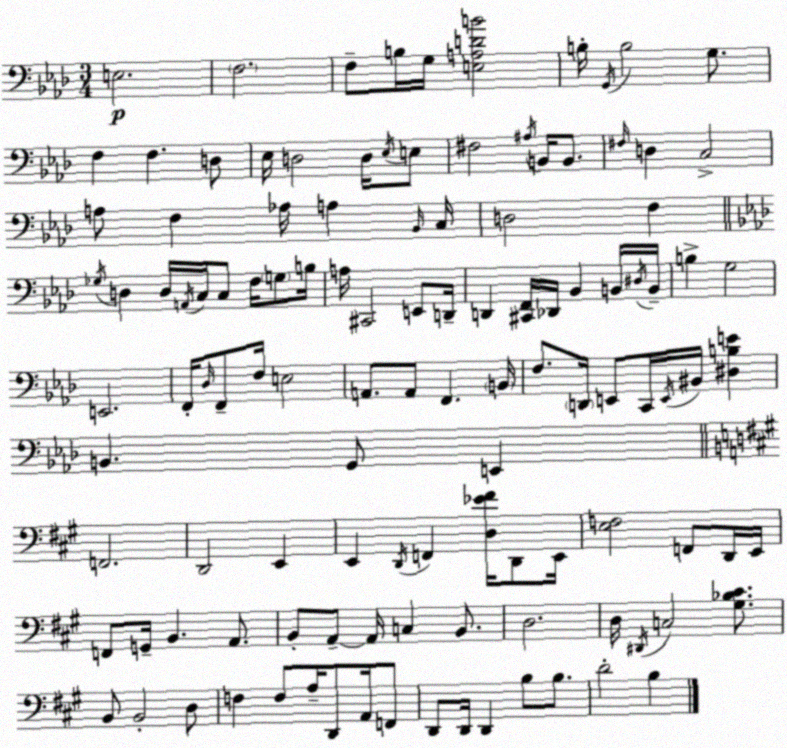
X:1
T:
M:3/4
L:1/8
K:Fm clef=bass
!p!=E,6 | F,6 | !tenuto!F, =B,/2 G,/2 [=E,=A,=D=B]4 | .=B,/2 {/G,,/2} =B,4 G,3/2 |
F,2 F,3 =D, | E,/2 =D,4 =D,/2 {/E,/2} =E, | ^F,4 {/^A,/2} =B,,/2 =B,,3/2 | {^F,/2} =D,2 !accent!C,4 |
=A, F,2 _A,/2 =A,2 {B,,/2} C,/2 | =D,4 F,2 ||
K:Fm clef=bass
{/_G,/2} =D,2 =D,/2 {/=A,,/2} C,/2 C, F,/2 =G, =B,/2 | =A,/2 ^C,,4 =E,, !tenuto!=D,,/2 | =D,,2 [^C,,F,,]/2 _D,,/2 B,,2 =B,,/2 {/^D,/2} !tenuto!=B,,/2 | !accent!=B,2 G,4 |
=E,,6 | .F,,/2 {D,/2} !tenuto!F,, F,/2 =E,4 | =A,,3/2 =A,, F,,3 =B,,/2 | F,3/2 =D,,/2 =E,, C,,/2 {/=E,,/2} ^B,,/2 [^D,=B,=E]2 |
=B,,3 G,, =E,,2 ||
K:A clef=bass
=F,,6 | D,,4 E,,2 | E,,2 {/D,,/2} =F,,2 [D,_E^F]/2 D,, =E,,/2 | [E,=F,]4 =F,, D,,/2 E,,/2 |
=F,, !tenuto!=G,,/2 B,,3 A,,3/2 | .B,, !tenuto!A,,- A,,/2 =C,2 B,,3/2 | D,6 | D,/2 {/^D,,/2} =C,4 [G,_B,^C]3/2 |
B,, .B,,4 D, | =F,2 =F, !tenuto!A,/2 D,, A,,/2 =F,, | D,, D,,/2 D,,2 B, B,3/2 | .D4 B,2 |]